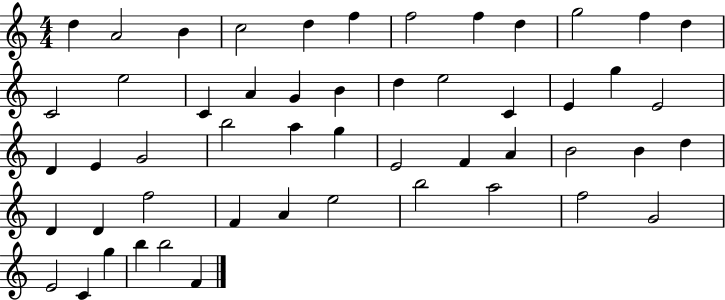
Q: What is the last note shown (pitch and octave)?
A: F4